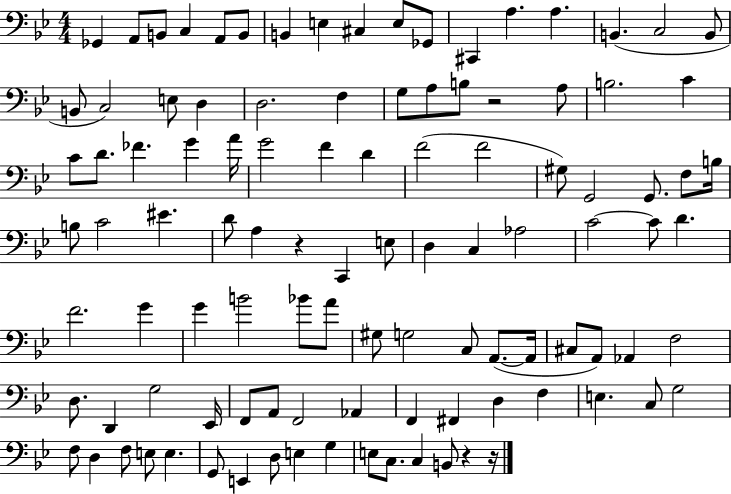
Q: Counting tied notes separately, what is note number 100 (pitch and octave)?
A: C3